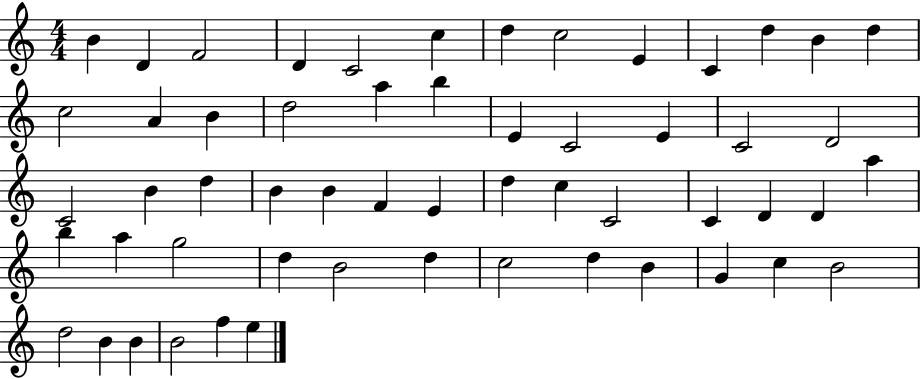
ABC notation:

X:1
T:
M:4/4
L:1/8
K:C
B2 D2 F4 | D2 C4 c2 | d2 c4 E2 | C2 d2 B2 d2 |
c4 A2 B2 | d4 a2 b2 | E2 C4 E2 | C4 D4 |
C4 B2 d2 | B2 B2 F2 E2 | d2 c2 C4 | C2 D2 D2 a2 |
b2 a2 g4 | d2 B4 d2 | c4 d2 B2 | G2 c2 B4 |
d4 B2 B2 | B4 f2 e2 |]